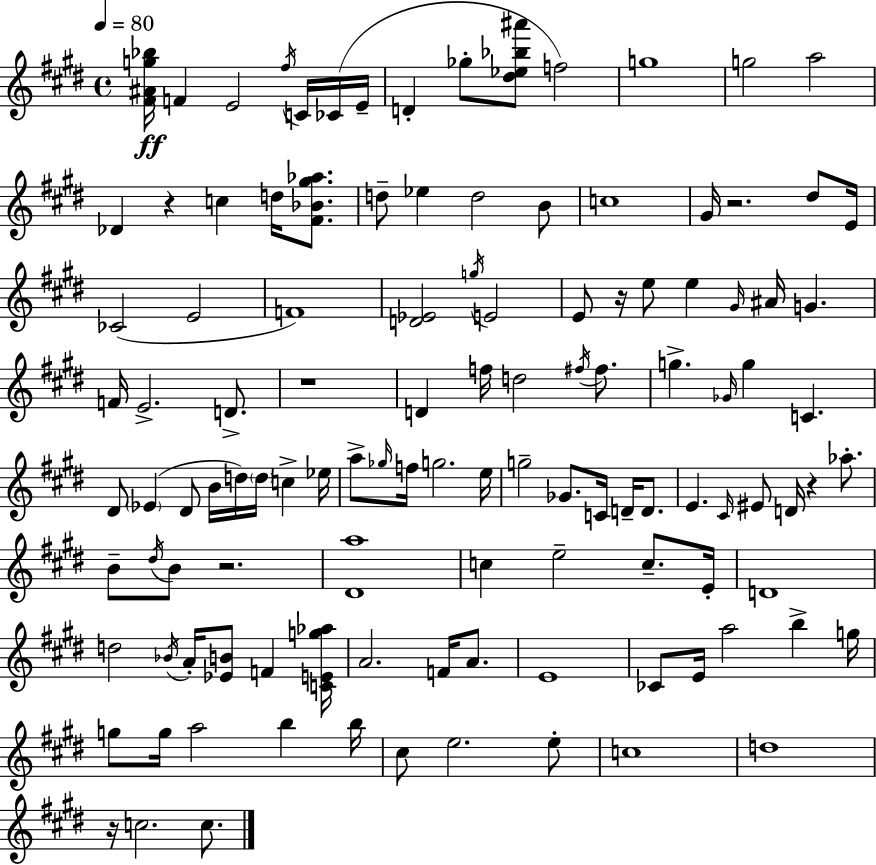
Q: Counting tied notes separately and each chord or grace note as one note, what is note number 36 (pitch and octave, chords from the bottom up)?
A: G#4